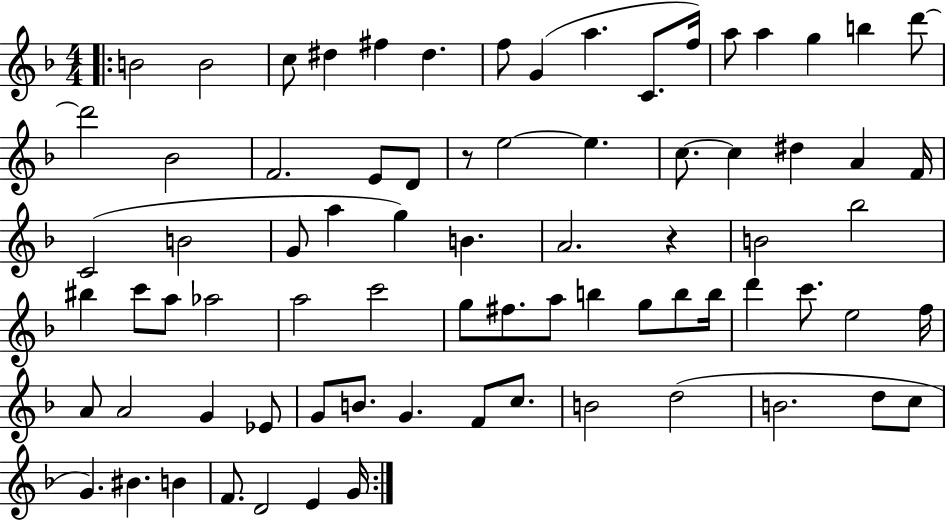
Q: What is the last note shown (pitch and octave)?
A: G4